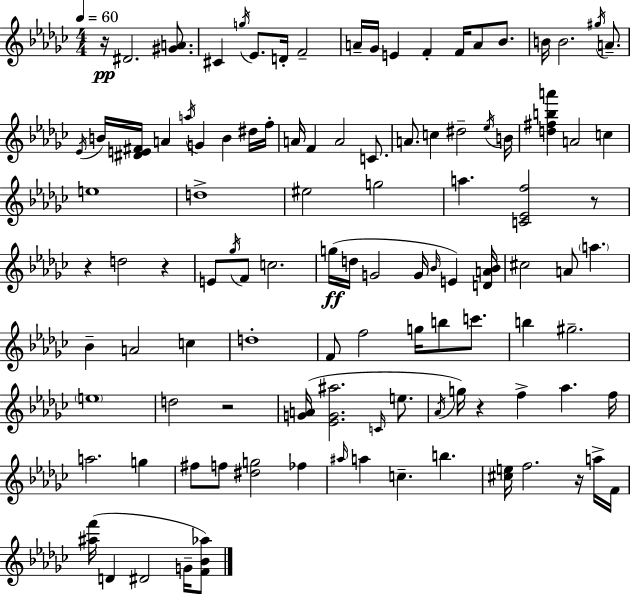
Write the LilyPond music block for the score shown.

{
  \clef treble
  \numericTimeSignature
  \time 4/4
  \key ees \minor
  \tempo 4 = 60
  r16\pp dis'2. <gis' a'>8. | cis'4 \acciaccatura { g''16 } ees'8. d'16-. f'2-- | a'16-- ges'16 e'4 f'4-. f'16 a'8 bes'8. | b'16 b'2. \acciaccatura { gis''16 } a'8.-- | \break \acciaccatura { ees'16 } b'16 <dis' e' fis'>16 a'4 \acciaccatura { a''16 } g'4 b'4 dis''16 f''16-. | a'16 f'4 a'2 c'8. | a'8. c''4 dis''2-- \acciaccatura { ees''16 } b'16 | <d'' fis'' b'' a'''>4 a'2 c''4 | \break e''1 | d''1-> | eis''2 g''2 | a''4. <c' ees' f''>2 r8 | \break r4 d''2 r4 | e'8 \acciaccatura { ges''16 } f'8 c''2. | g''16(\ff d''16 g'2 g'16 \grace { bes'16 } e'4) <d' a' bes'>16 | cis''2 a'8 \parenthesize a''4. | \break bes'4-- a'2 c''4 | d''1-. | f'8 f''2 g''16 b''8 c'''8. | b''4 gis''2.-- | \break \parenthesize e''1 | d''2 r2 | <g' a'>16( <ees' g' ais''>2. \grace { c'16 } e''8. | \acciaccatura { aes'16 } g''16) r4 f''4-> aes''4. f''16 | \break a''2. g''4 | fis''8 f''8 <dis'' g''>2 fes''4 | \grace { ais''16 } a''4 c''4.-- b''4. | <cis'' e''>16 f''2. r16 a''16-> f'16 | \break <ais'' f'''>16( d'4 dis'2 g'16-- <f' bes' aes''>8) | \bar "|."
}